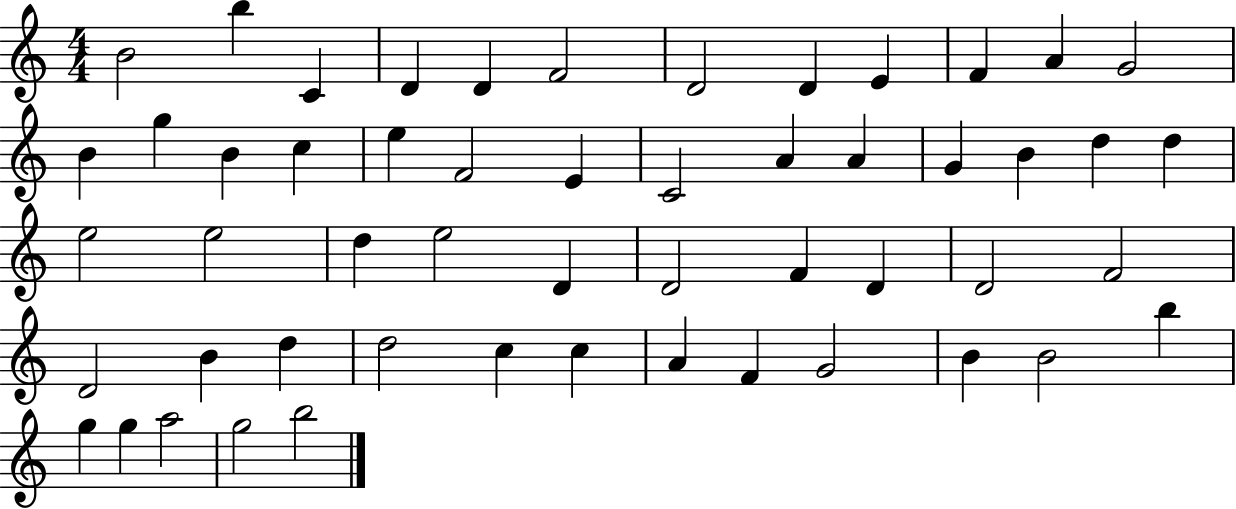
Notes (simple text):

B4/h B5/q C4/q D4/q D4/q F4/h D4/h D4/q E4/q F4/q A4/q G4/h B4/q G5/q B4/q C5/q E5/q F4/h E4/q C4/h A4/q A4/q G4/q B4/q D5/q D5/q E5/h E5/h D5/q E5/h D4/q D4/h F4/q D4/q D4/h F4/h D4/h B4/q D5/q D5/h C5/q C5/q A4/q F4/q G4/h B4/q B4/h B5/q G5/q G5/q A5/h G5/h B5/h